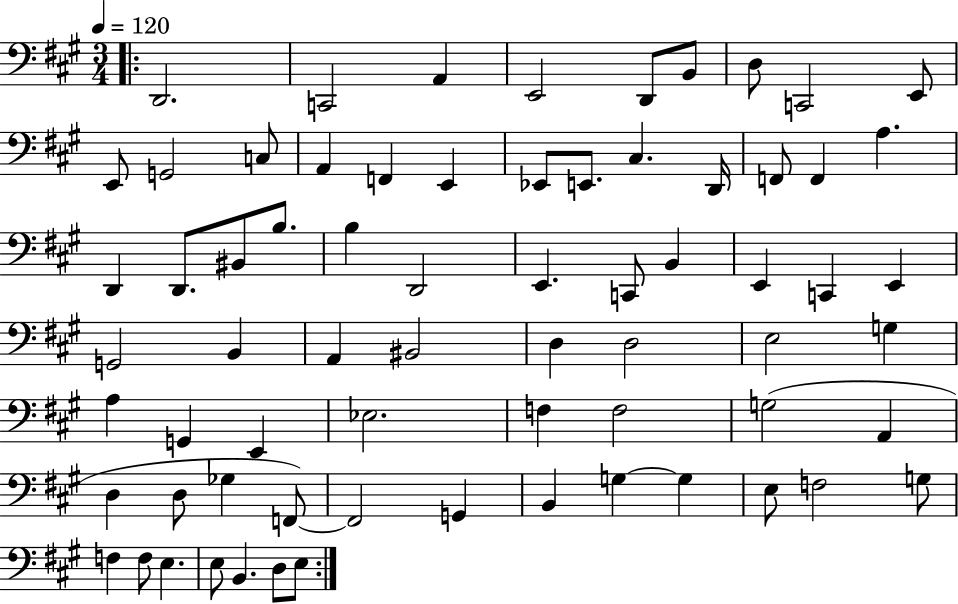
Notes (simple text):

D2/h. C2/h A2/q E2/h D2/e B2/e D3/e C2/h E2/e E2/e G2/h C3/e A2/q F2/q E2/q Eb2/e E2/e. C#3/q. D2/s F2/e F2/q A3/q. D2/q D2/e. B#2/e B3/e. B3/q D2/h E2/q. C2/e B2/q E2/q C2/q E2/q G2/h B2/q A2/q B#2/h D3/q D3/h E3/h G3/q A3/q G2/q E2/q Eb3/h. F3/q F3/h G3/h A2/q D3/q D3/e Gb3/q F2/e F2/h G2/q B2/q G3/q G3/q E3/e F3/h G3/e F3/q F3/e E3/q. E3/e B2/q. D3/e E3/e